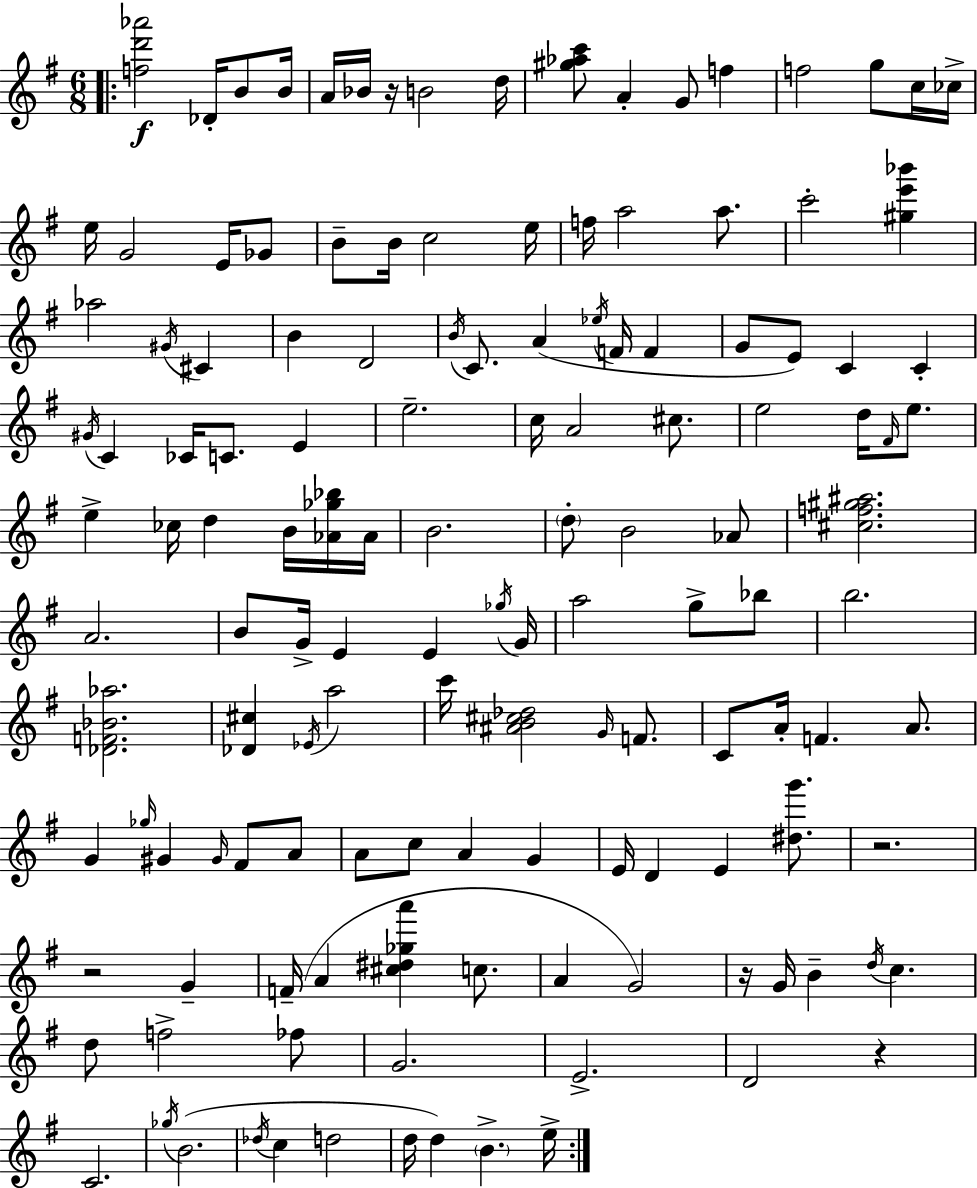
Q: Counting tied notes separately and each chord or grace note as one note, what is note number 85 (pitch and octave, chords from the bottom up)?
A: [A#4,B4,C#5,Db5]